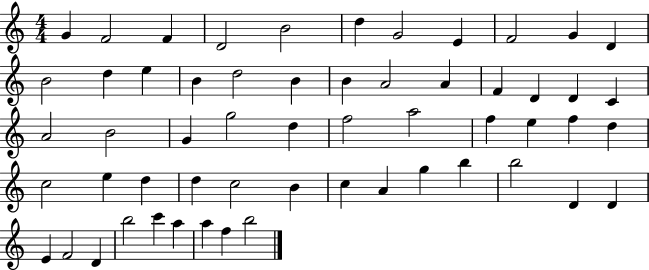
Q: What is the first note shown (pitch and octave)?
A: G4